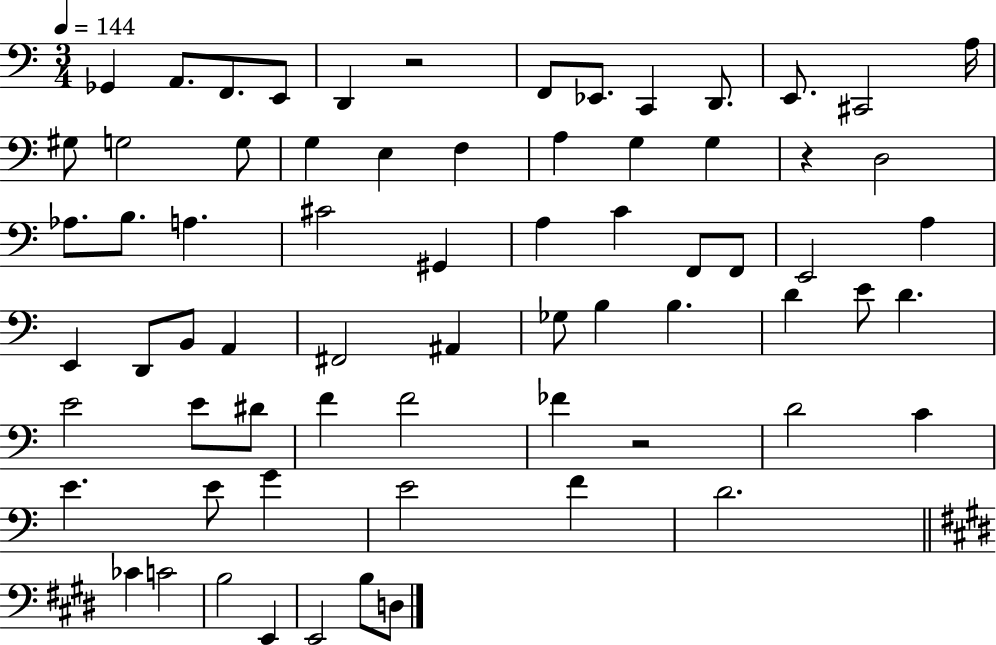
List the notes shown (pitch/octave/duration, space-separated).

Gb2/q A2/e. F2/e. E2/e D2/q R/h F2/e Eb2/e. C2/q D2/e. E2/e. C#2/h A3/s G#3/e G3/h G3/e G3/q E3/q F3/q A3/q G3/q G3/q R/q D3/h Ab3/e. B3/e. A3/q. C#4/h G#2/q A3/q C4/q F2/e F2/e E2/h A3/q E2/q D2/e B2/e A2/q F#2/h A#2/q Gb3/e B3/q B3/q. D4/q E4/e D4/q. E4/h E4/e D#4/e F4/q F4/h Fb4/q R/h D4/h C4/q E4/q. E4/e G4/q E4/h F4/q D4/h. Cb4/q C4/h B3/h E2/q E2/h B3/e D3/e